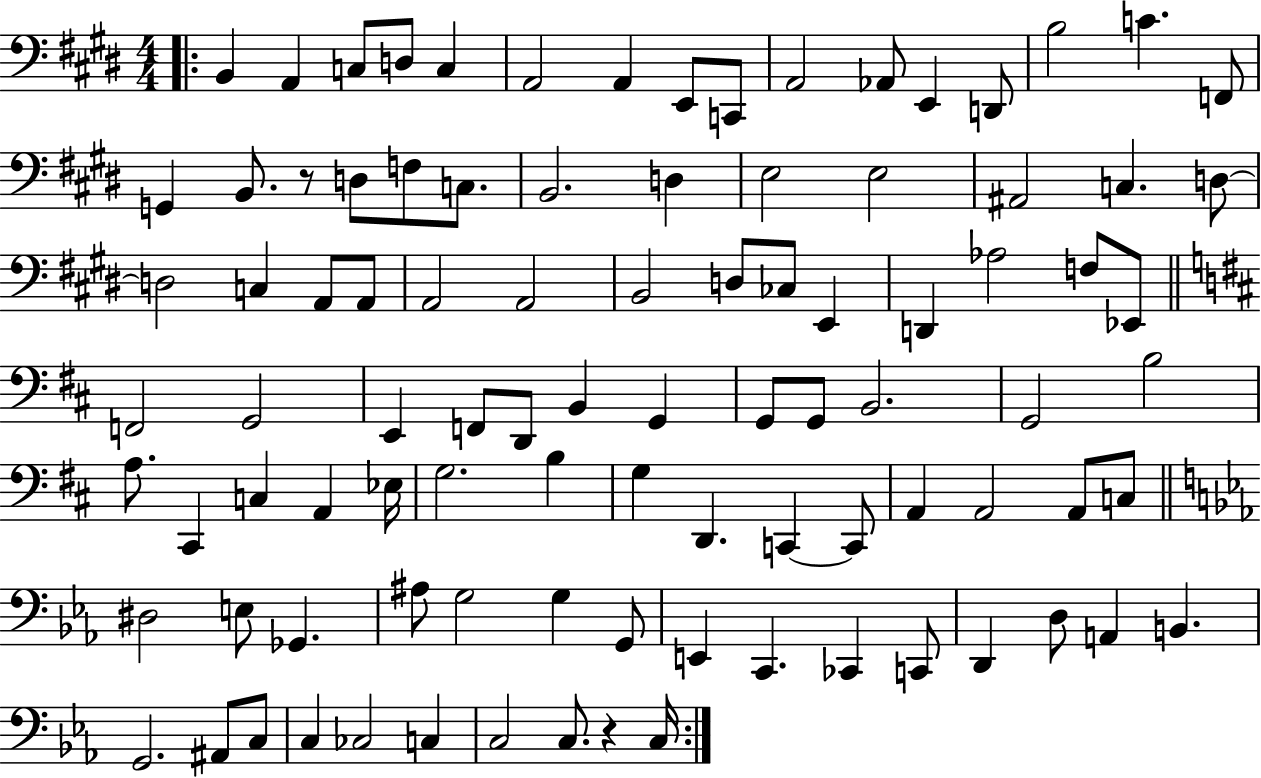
X:1
T:
M:4/4
L:1/8
K:E clef=bass
|: B,,2 A,,2 =C, =D, =C,2 | A,,4 A,,2 E,, =C,, | A,,4 _A,, E,,2 =D,, | B,4 =C3 =F,, |
=G,,2 B,,3/2 z =D, =F, =C,3/2 | B,,6 =D,2 | E,4 E,4 | ^A,,4 =C,3 =D,- |
=D,4 =C,2 A,, A,, | A,,4 A,,4 | B,,4 =D, _C, E,,2 | =D,,2 _A,4 =F, _E,, ||
K:D clef=bass
=F,,4 G,,4 | E,,2 =F,, D,, B,,2 G,,2 | G,, G,, B,,6 | G,,4 B,4 |
A,3/2 C,,2 =C,2 A,,2 _E,/2 | G,6 B,2 | G,2 D,,3 =C,,2- =C,, | A,,2 A,,4 A,, =C, ||
K:Cm clef=bass
^D,4 =E, _G,,3 | ^A, G,4 G,2 G,, | =E,,2 C,,3 _C,,2 =C,, | D,,2 D, =A,,2 =B,,3 |
G,,6 ^A,, C, | C,2 _C,4 =C,2 | C,4 C,3/2 z2 C,/2 :|